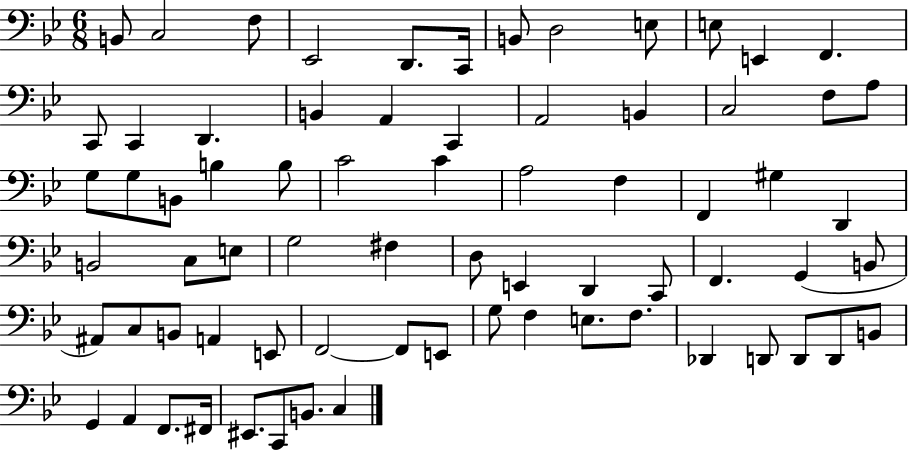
X:1
T:
M:6/8
L:1/8
K:Bb clef=bass
=B,, C,4 F, | E,,4 D,,3/2 C,,/2 | =B,, D,4 =E, | =E, =E,,2 F,,3 |
C,, C,,2 D,,3 | =B,,2 A,,2 C,,2 | A,,4 =B,,2 | C,4 F, A, |
G, G, =B,, =B,2 =B, | C4 C2 | A,4 F,2 | F,,2 ^G,2 D,,2 |
=B,,4 C, =E, | G,4 ^F,2 | D, =E,,2 D,,2 C,, | F,,3 (G,,2 =B,, |
^A,,) C, =B,, =A,,2 =E,, | F,,4- F,, =E,, | G, F,2 =E,3/2 F,3/2 | _D,,2 =D,, =D,, =D,, =B,, |
G,,2 A,,2 F,,3/2 ^F,,/2 | ^E,,3/2 C,, =B,,3/2 C,2 |]